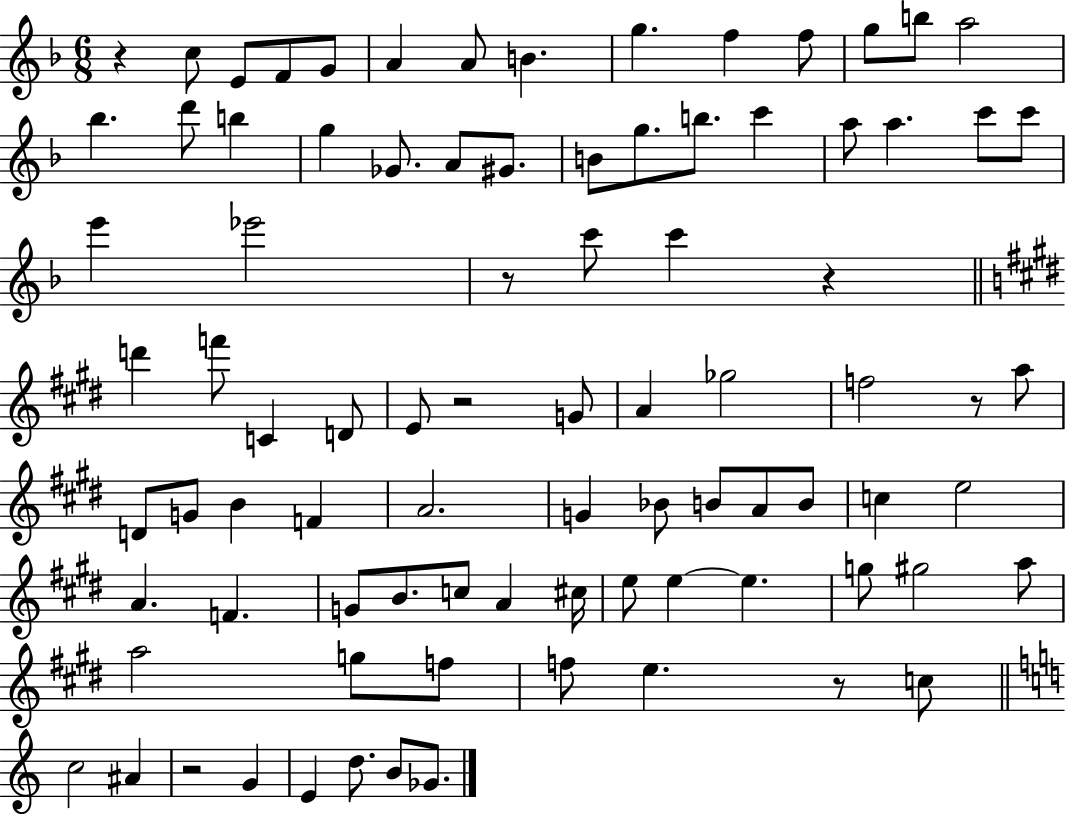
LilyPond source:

{
  \clef treble
  \numericTimeSignature
  \time 6/8
  \key f \major
  r4 c''8 e'8 f'8 g'8 | a'4 a'8 b'4. | g''4. f''4 f''8 | g''8 b''8 a''2 | \break bes''4. d'''8 b''4 | g''4 ges'8. a'8 gis'8. | b'8 g''8. b''8. c'''4 | a''8 a''4. c'''8 c'''8 | \break e'''4 ees'''2 | r8 c'''8 c'''4 r4 | \bar "||" \break \key e \major d'''4 f'''8 c'4 d'8 | e'8 r2 g'8 | a'4 ges''2 | f''2 r8 a''8 | \break d'8 g'8 b'4 f'4 | a'2. | g'4 bes'8 b'8 a'8 b'8 | c''4 e''2 | \break a'4. f'4. | g'8 b'8. c''8 a'4 cis''16 | e''8 e''4~ e''4. | g''8 gis''2 a''8 | \break a''2 g''8 f''8 | f''8 e''4. r8 c''8 | \bar "||" \break \key a \minor c''2 ais'4 | r2 g'4 | e'4 d''8. b'8 ges'8. | \bar "|."
}